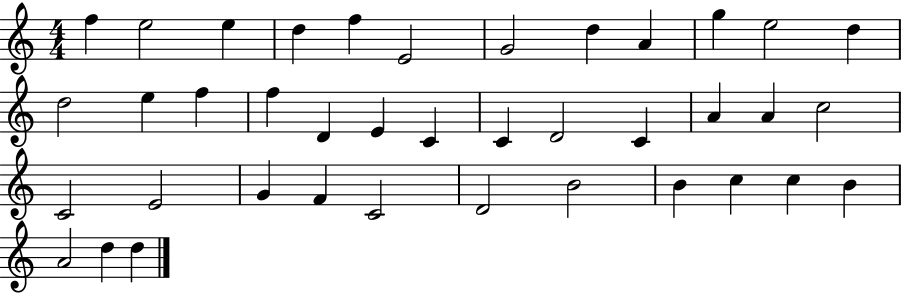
F5/q E5/h E5/q D5/q F5/q E4/h G4/h D5/q A4/q G5/q E5/h D5/q D5/h E5/q F5/q F5/q D4/q E4/q C4/q C4/q D4/h C4/q A4/q A4/q C5/h C4/h E4/h G4/q F4/q C4/h D4/h B4/h B4/q C5/q C5/q B4/q A4/h D5/q D5/q